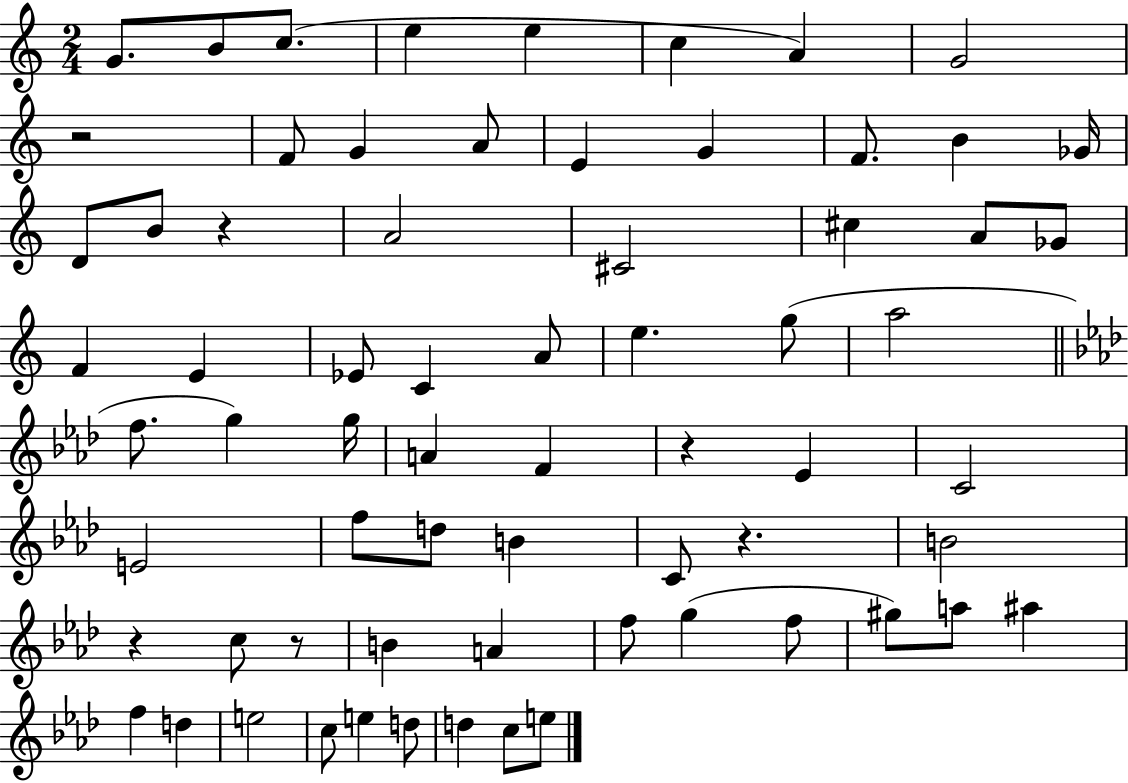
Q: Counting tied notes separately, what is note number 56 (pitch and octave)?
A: E5